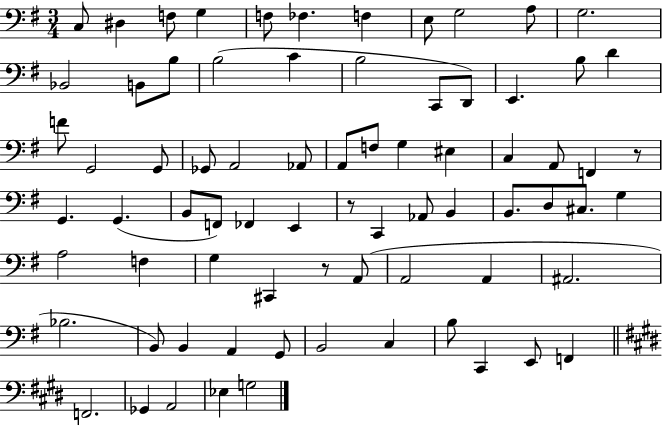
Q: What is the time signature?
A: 3/4